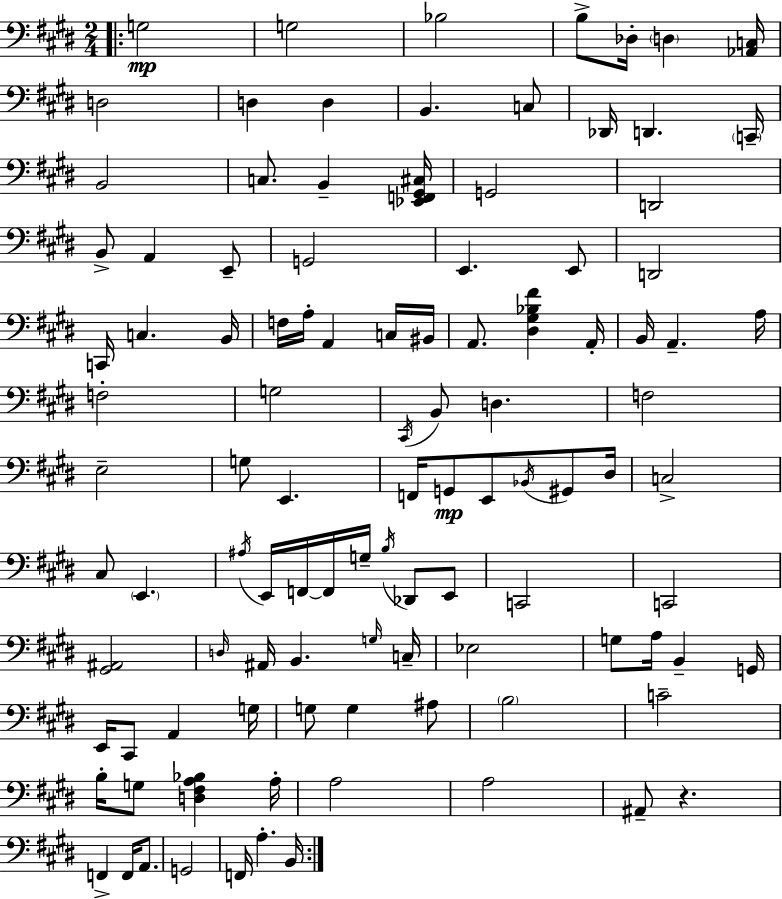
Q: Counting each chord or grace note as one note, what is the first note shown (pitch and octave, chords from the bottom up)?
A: G3